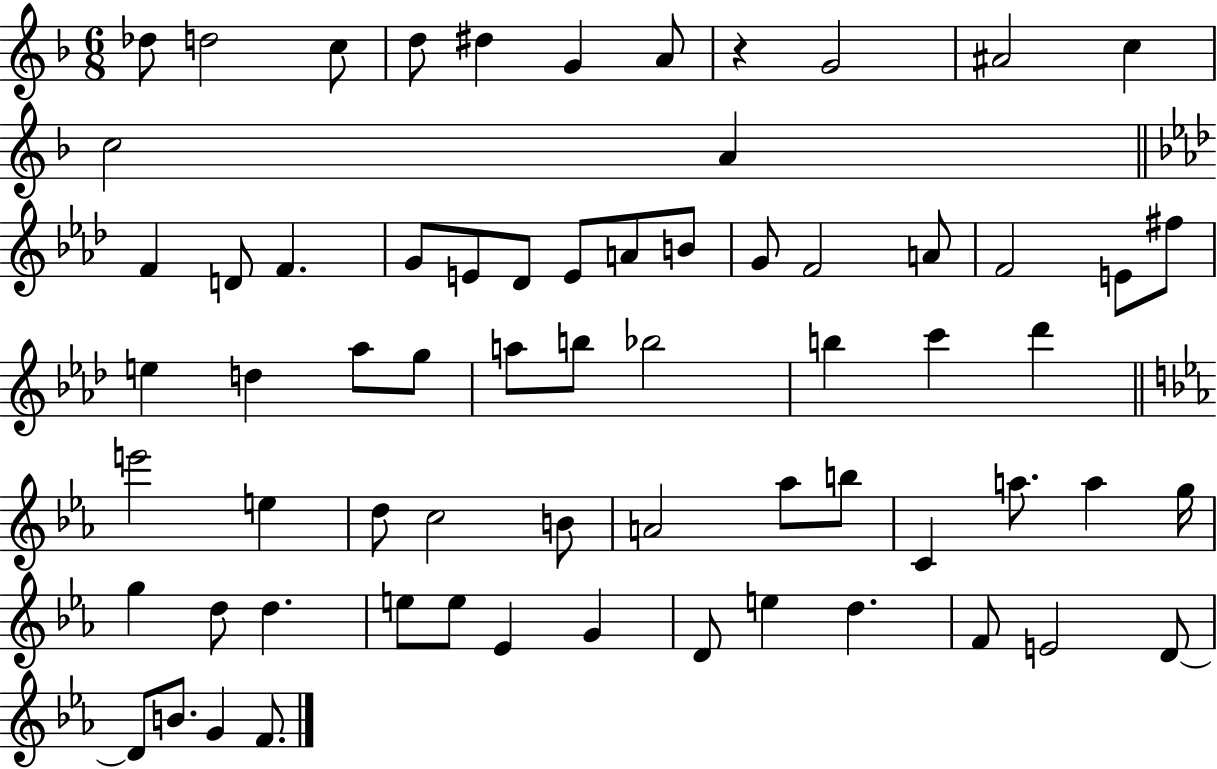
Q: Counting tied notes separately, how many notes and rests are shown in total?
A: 67